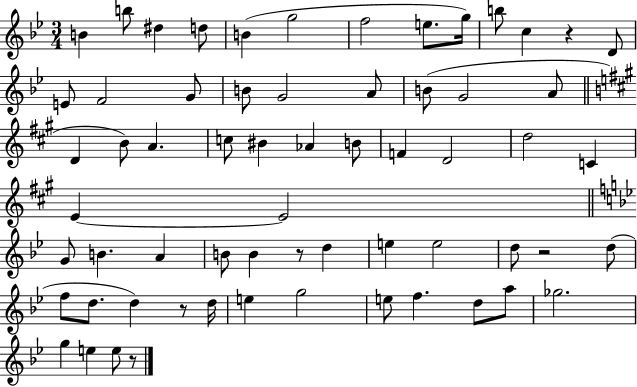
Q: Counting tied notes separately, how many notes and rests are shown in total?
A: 63